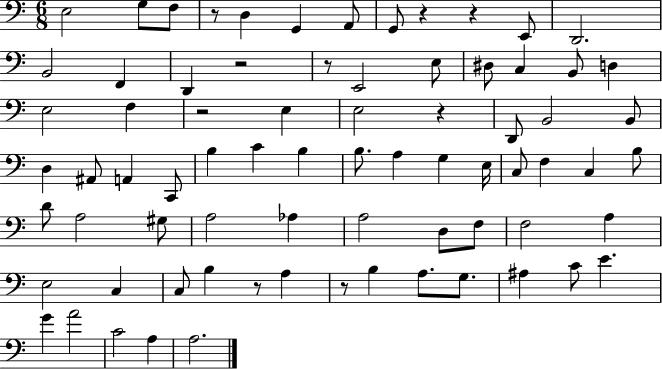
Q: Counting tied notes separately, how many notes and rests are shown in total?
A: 75